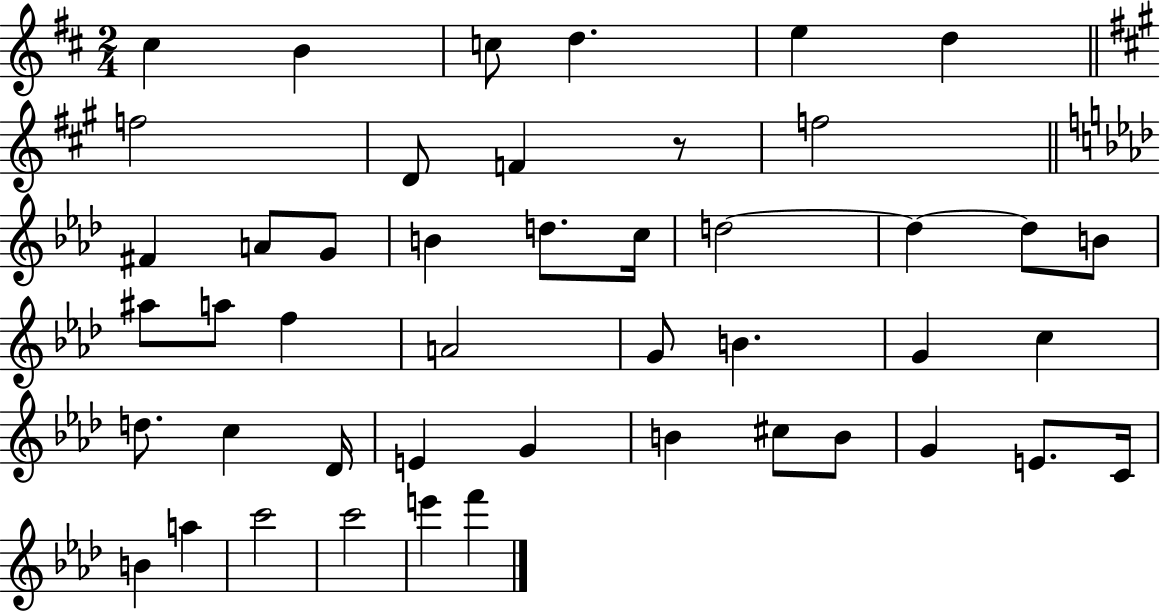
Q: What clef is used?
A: treble